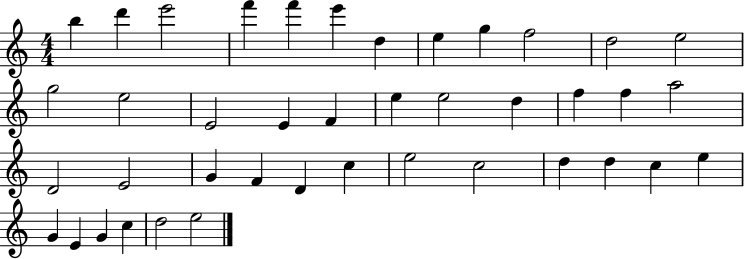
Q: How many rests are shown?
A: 0